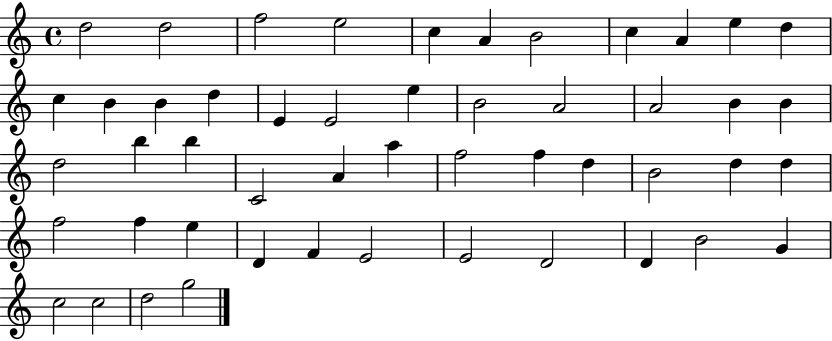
X:1
T:
M:C
L:1/8
K:C
d4 d4 | f4 e4 | c2 A2 B4 | c2 A2 e2 d2 |
c2 B2 B2 d2 | E2 E4 e2 | B4 A4 | A4 B2 B2 |
d4 b2 b2 | C4 A2 a2 | f4 f2 d2 | B4 d2 d2 |
f4 f2 e2 | D2 F2 E4 | E4 D4 | D2 B4 G2 |
c4 c4 | d4 g4 |]